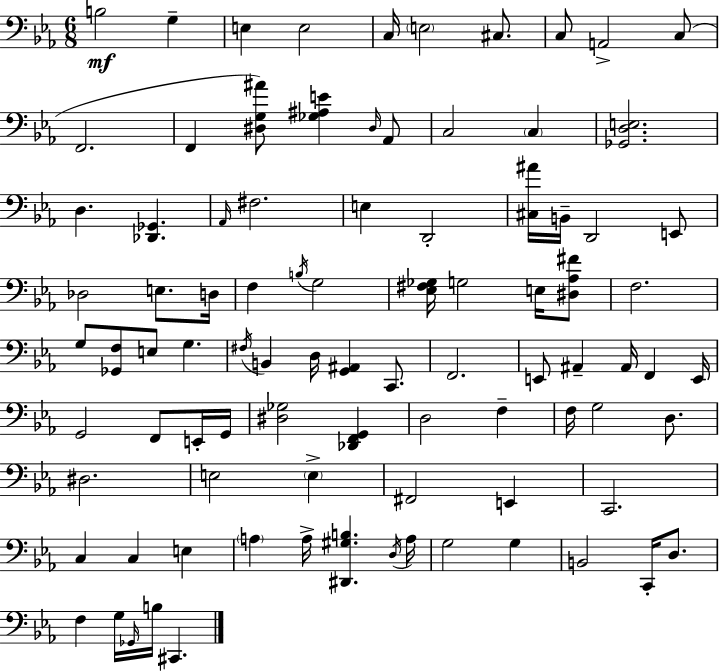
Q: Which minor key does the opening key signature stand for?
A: C minor